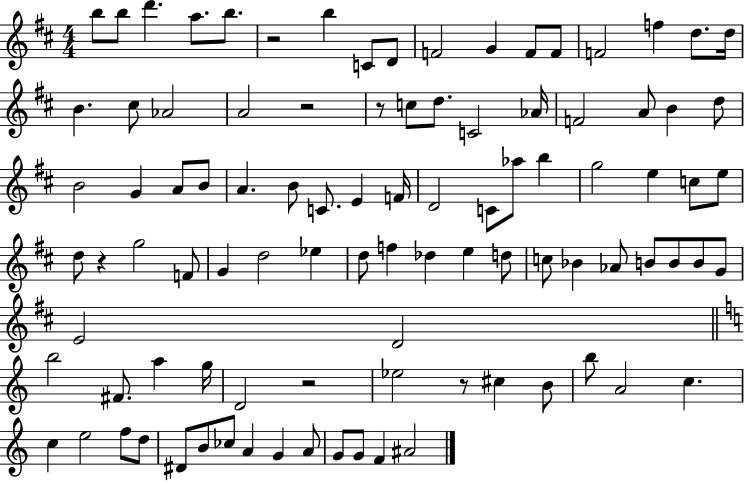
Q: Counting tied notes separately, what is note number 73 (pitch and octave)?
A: B4